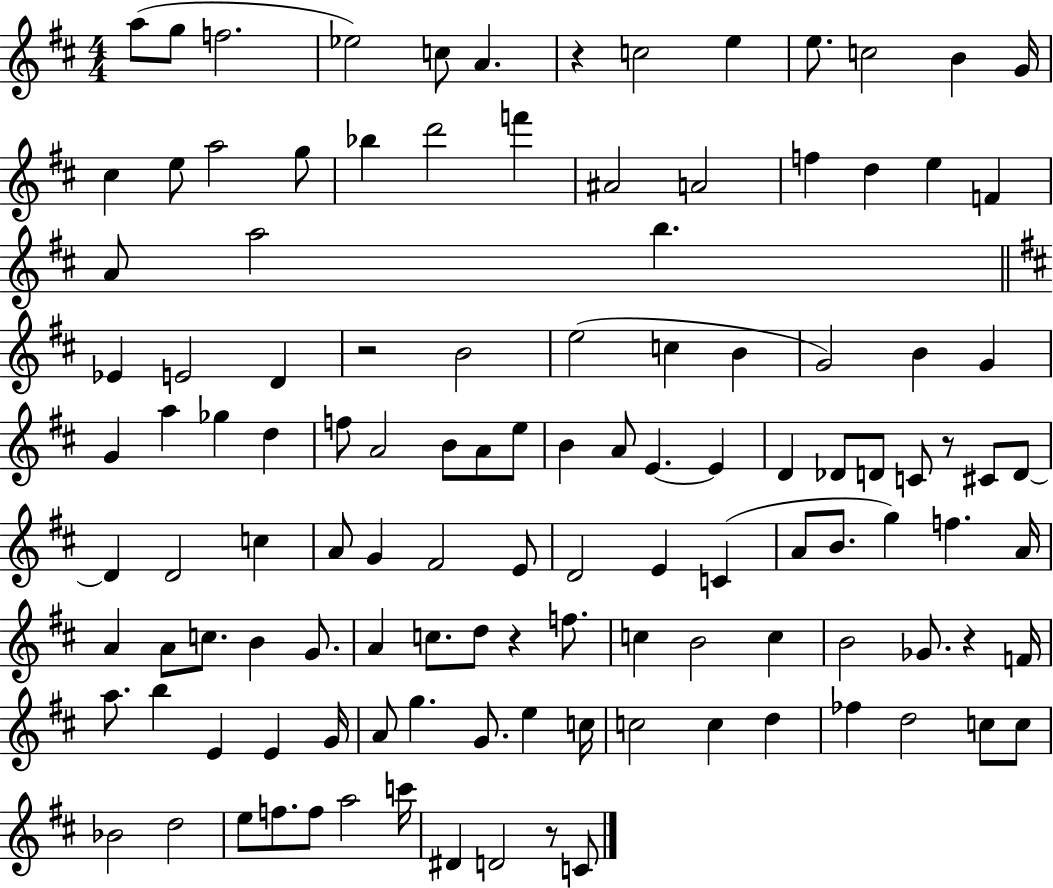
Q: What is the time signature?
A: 4/4